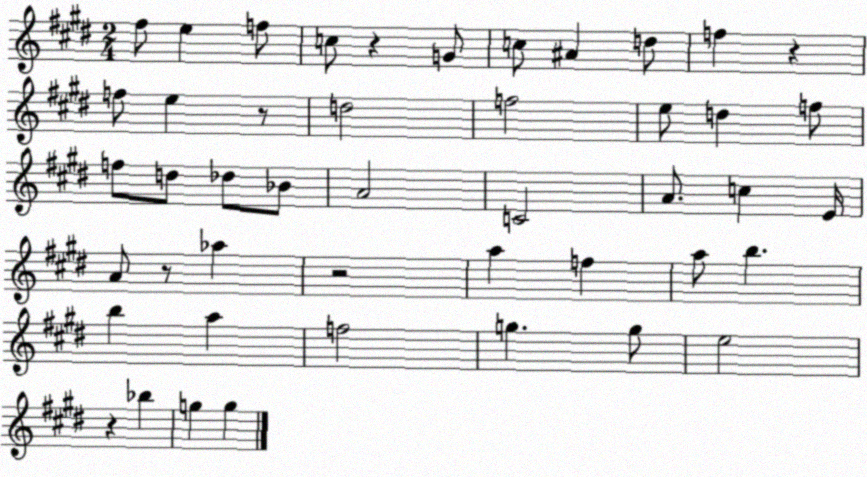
X:1
T:
M:2/4
L:1/8
K:E
f e2 =f | =c z2 =G | =c ^A2 =d | =f2 z2 |
=f e2 z | =d4 | =f4 | e =d2 =f |
=f =d _d _B | A4 | =C4 | A3/2 =c2 E/2 |
A z _a2 | z4 | a2 =f2 | a b3 |
b2 a2 | =f4 | =g3 =g | e4 |
z2 _b2 | =g2 =g2 |]